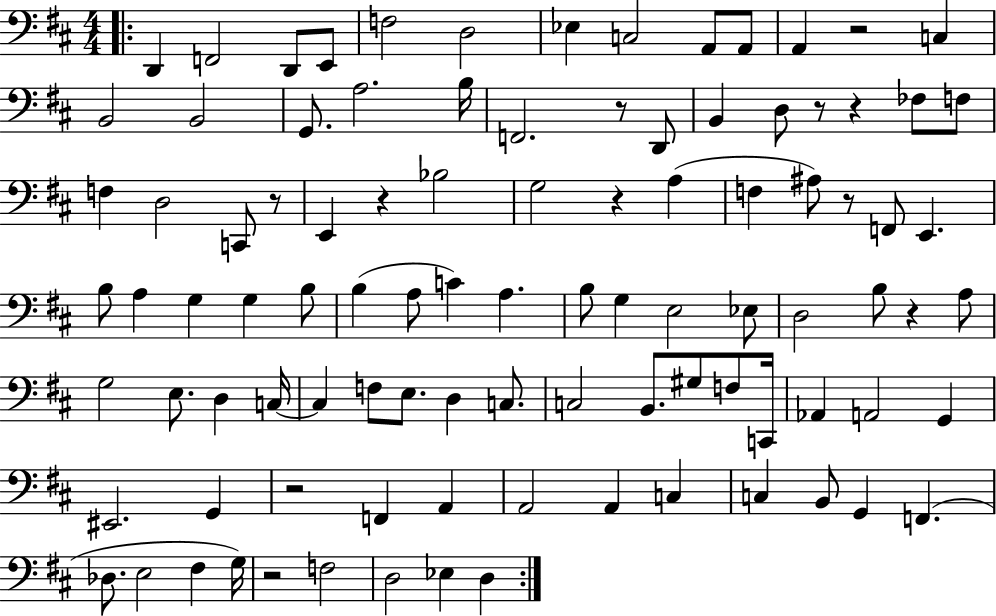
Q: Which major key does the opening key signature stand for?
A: D major